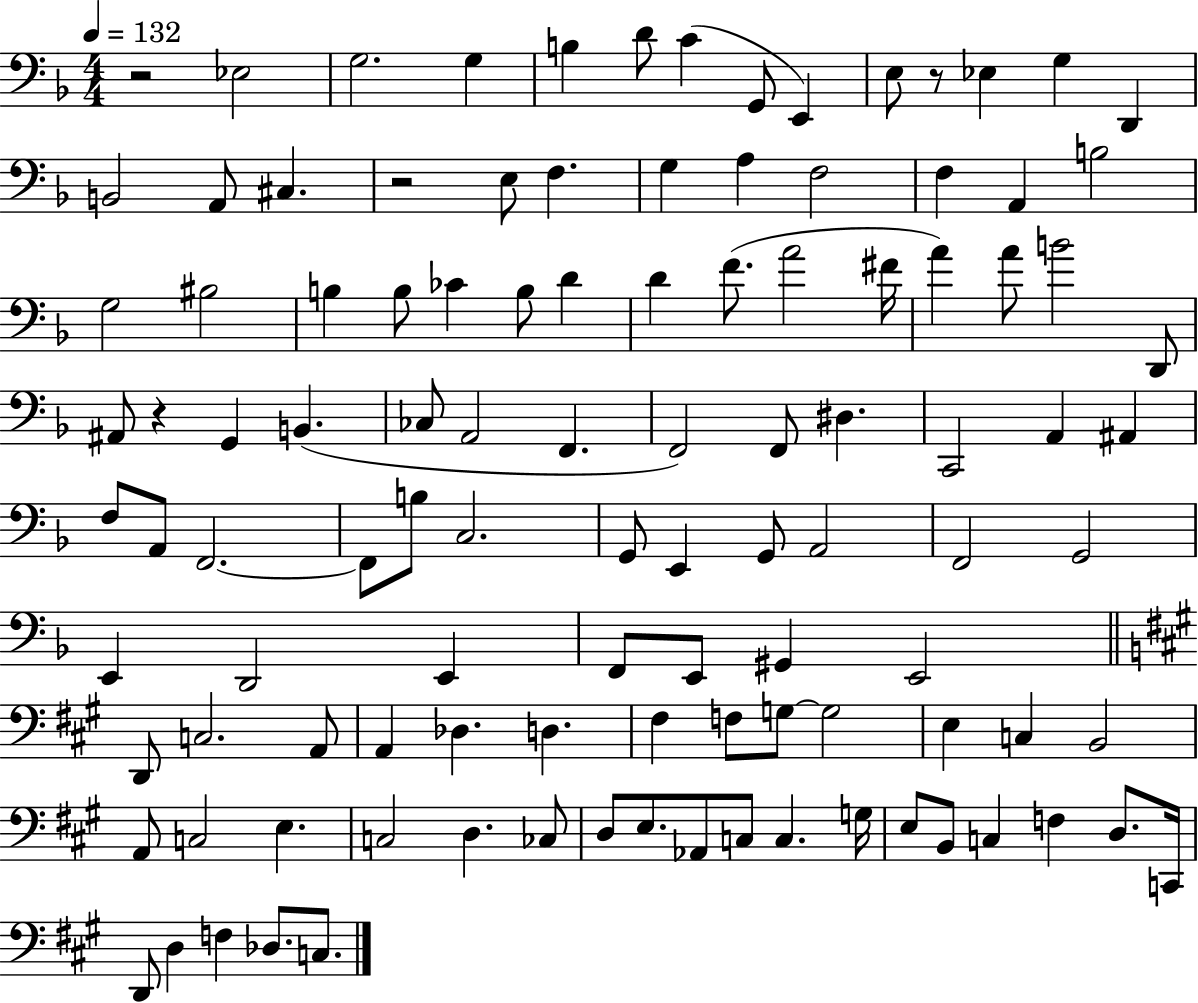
R/h Eb3/h G3/h. G3/q B3/q D4/e C4/q G2/e E2/q E3/e R/e Eb3/q G3/q D2/q B2/h A2/e C#3/q. R/h E3/e F3/q. G3/q A3/q F3/h F3/q A2/q B3/h G3/h B#3/h B3/q B3/e Cb4/q B3/e D4/q D4/q F4/e. A4/h F#4/s A4/q A4/e B4/h D2/e A#2/e R/q G2/q B2/q. Cb3/e A2/h F2/q. F2/h F2/e D#3/q. C2/h A2/q A#2/q F3/e A2/e F2/h. F2/e B3/e C3/h. G2/e E2/q G2/e A2/h F2/h G2/h E2/q D2/h E2/q F2/e E2/e G#2/q E2/h D2/e C3/h. A2/e A2/q Db3/q. D3/q. F#3/q F3/e G3/e G3/h E3/q C3/q B2/h A2/e C3/h E3/q. C3/h D3/q. Cb3/e D3/e E3/e. Ab2/e C3/e C3/q. G3/s E3/e B2/e C3/q F3/q D3/e. C2/s D2/e D3/q F3/q Db3/e. C3/e.